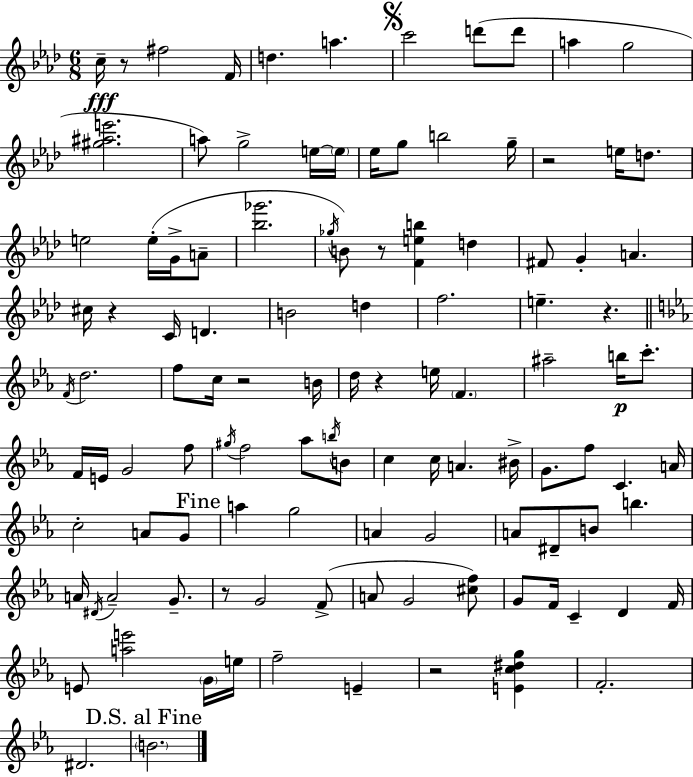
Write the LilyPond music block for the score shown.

{
  \clef treble
  \numericTimeSignature
  \time 6/8
  \key f \minor
  c''16--\fff r8 fis''2 f'16 | d''4. a''4. | \mark \markup { \musicglyph "scripts.segno" } c'''2 d'''8( d'''8 | a''4 g''2 | \break <gis'' ais'' e'''>2. | a''8) g''2-> e''16~ \parenthesize e''16 | ees''16 g''8 b''2 g''16-- | r2 e''16 d''8. | \break e''2 e''16-.( g'16-> a'8-- | <bes'' ges'''>2. | \acciaccatura { ges''16 } b'8) r8 <f' e'' b''>4 d''4 | fis'8 g'4-. a'4. | \break cis''16 r4 c'16 d'4. | b'2 d''4 | f''2. | e''4.-- r4. | \break \bar "||" \break \key ees \major \acciaccatura { f'16 } d''2. | f''8 c''16 r2 b'16 | d''16 r4 e''16 \parenthesize f'4. | ais''2-- b''16\p c'''8.-. | \break f'16 e'16 g'2 f''8 | \acciaccatura { gis''16 } f''2 aes''8 \acciaccatura { b''16 } b'8 | c''4 c''16 a'4. bis'16-> | g'8. f''8 c'4. a'16 | \break c''2-. a'8 g'8 | \once \override Score.RehearsalMark.break-visibility = #begin-of-line-invisible \once \override Score.RehearsalMark.self-alignment-X = #RIGHT \mark "Fine" a''4 g''2 | a'4 g'2 | a'8 dis'8-- b'8 b''4. | \break a'16 \acciaccatura { dis'16 } a'2-- g'8.-- | r8 g'2 f'8->( | a'8 g'2 <cis'' f''>8) | g'8 f'16 c'4-- d'4 f'16 | \break e'8 <a'' e'''>2 \parenthesize g'16 e''16 | f''2-- e'4-- | r2 <e' c'' dis'' g''>4 | f'2.-. | \break dis'2. | \parenthesize b'2. | \once \override Score.RehearsalMark.break-visibility = #begin-of-line-invisible \once \override Score.RehearsalMark.self-alignment-X = #RIGHT \mark "D.S. al Fine" \bar "|."
}